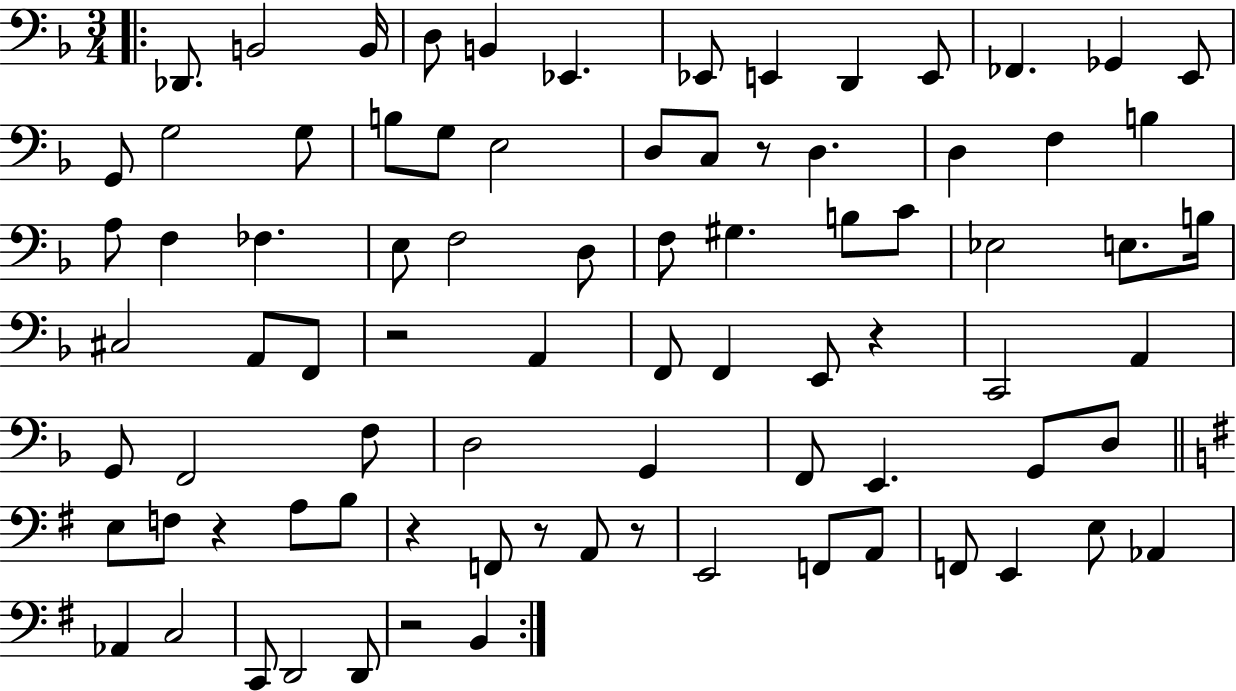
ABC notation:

X:1
T:
M:3/4
L:1/8
K:F clef=bass
|: _D,,3/2 =B,,4 =B,,/2 | D, =B,,2 _E,,3 | _E,, =E,,2 D,,2 =E,, | _F,,3 _G,,2 E,, |
G,, G,4 G, | =B, G, E,4 | D, C, z D,3 | D,2 F,2 =B,2 |
A, F,2 _F,3 | E, F,4 D, | F, ^G,3 =B, C | _E,4 =E,3/2 =B,/2 |
^C,4 A,, F,, | z4 A,,2 | F,, F,,2 E,, z2 | C,,4 A,,2 |
G,, F,,4 F, | D,4 G,,2 | F,, E,,3 G,, D, ||
K:G clef=bass
E, =F, z2 A, B, | z2 =F,, z A,, z | E,,4 =F,, A,, | =F,, E,,2 E, _A,,2 |
_A,,2 C,4 | C,, D,,4 D,, | z4 B,,2 :|